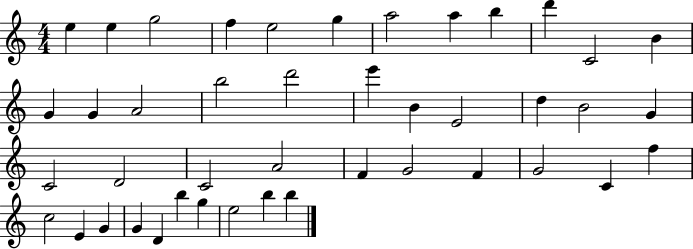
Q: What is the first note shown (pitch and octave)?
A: E5